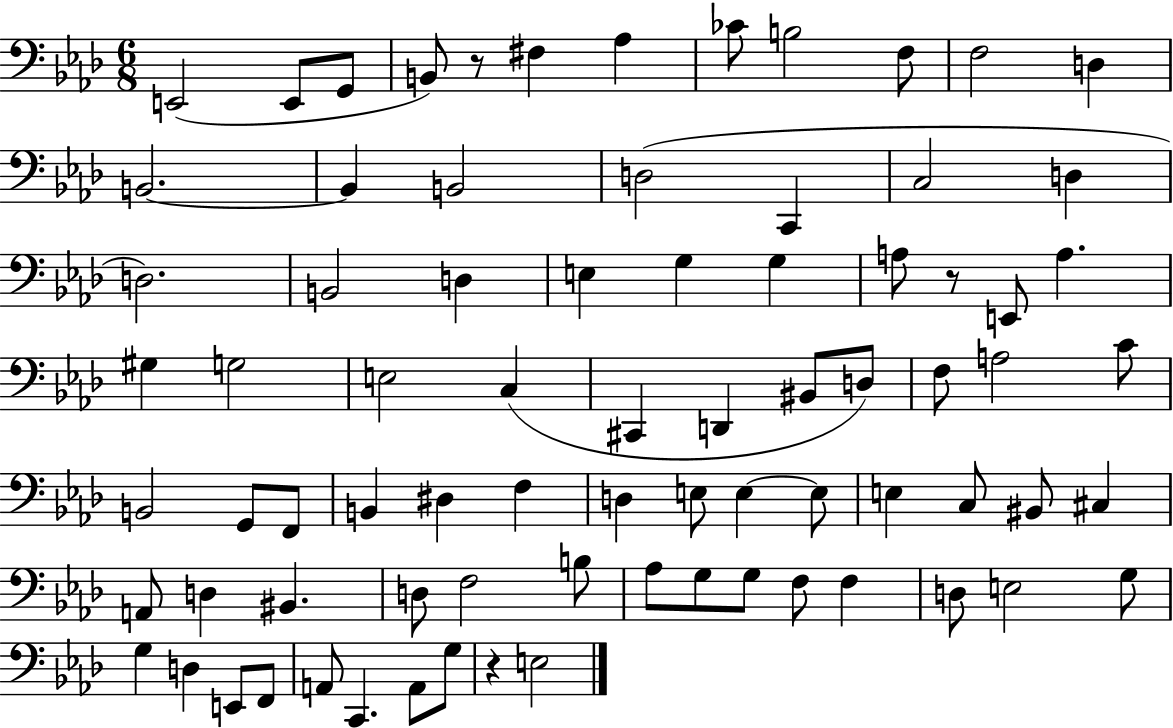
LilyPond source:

{
  \clef bass
  \numericTimeSignature
  \time 6/8
  \key aes \major
  e,2( e,8 g,8 | b,8) r8 fis4 aes4 | ces'8 b2 f8 | f2 d4 | \break b,2.~ | b,4 b,2 | d2( c,4 | c2 d4 | \break d2.) | b,2 d4 | e4 g4 g4 | a8 r8 e,8 a4. | \break gis4 g2 | e2 c4( | cis,4 d,4 bis,8 d8) | f8 a2 c'8 | \break b,2 g,8 f,8 | b,4 dis4 f4 | d4 e8 e4~ e8 | e4 c8 bis,8 cis4 | \break a,8 d4 bis,4. | d8 f2 b8 | aes8 g8 g8 f8 f4 | d8 e2 g8 | \break g4 d4 e,8 f,8 | a,8 c,4. a,8 g8 | r4 e2 | \bar "|."
}